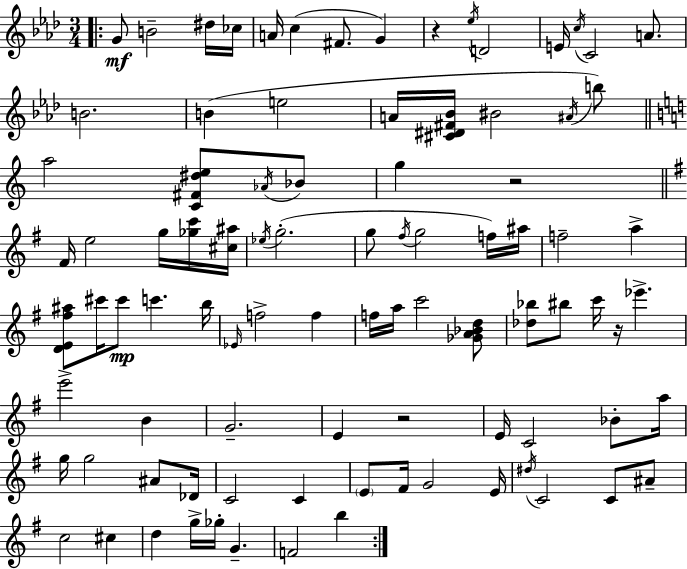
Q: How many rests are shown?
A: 4